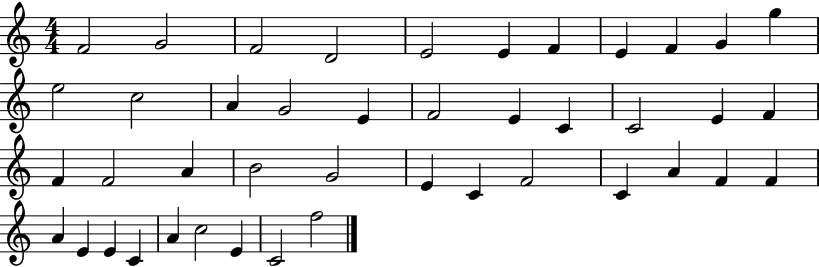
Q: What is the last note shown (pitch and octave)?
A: F5